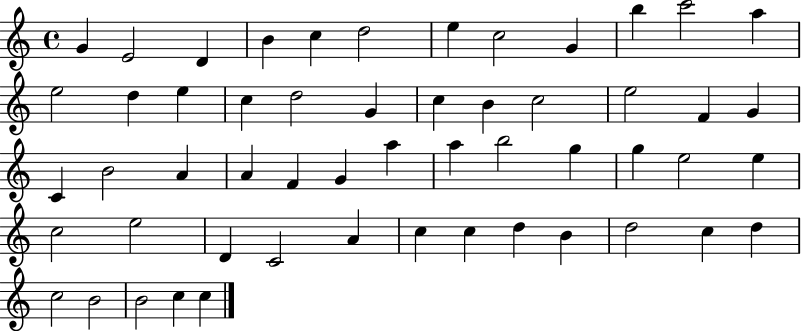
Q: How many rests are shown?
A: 0